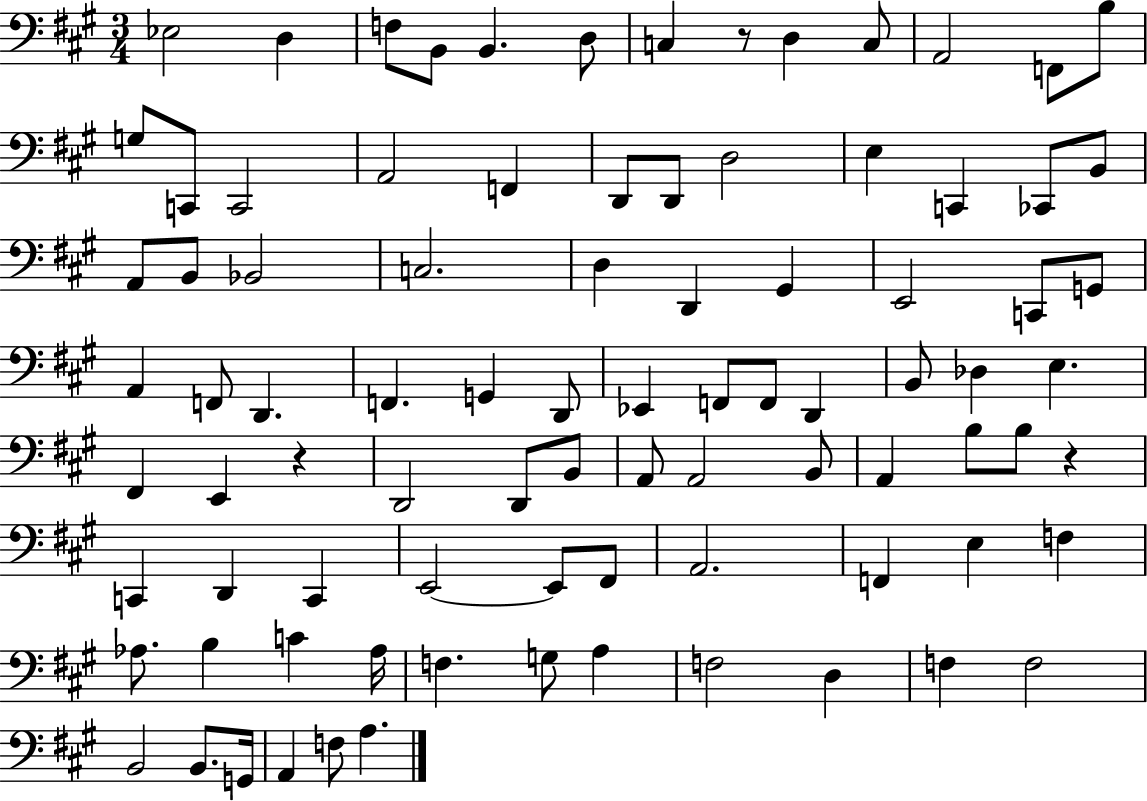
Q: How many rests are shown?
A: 3